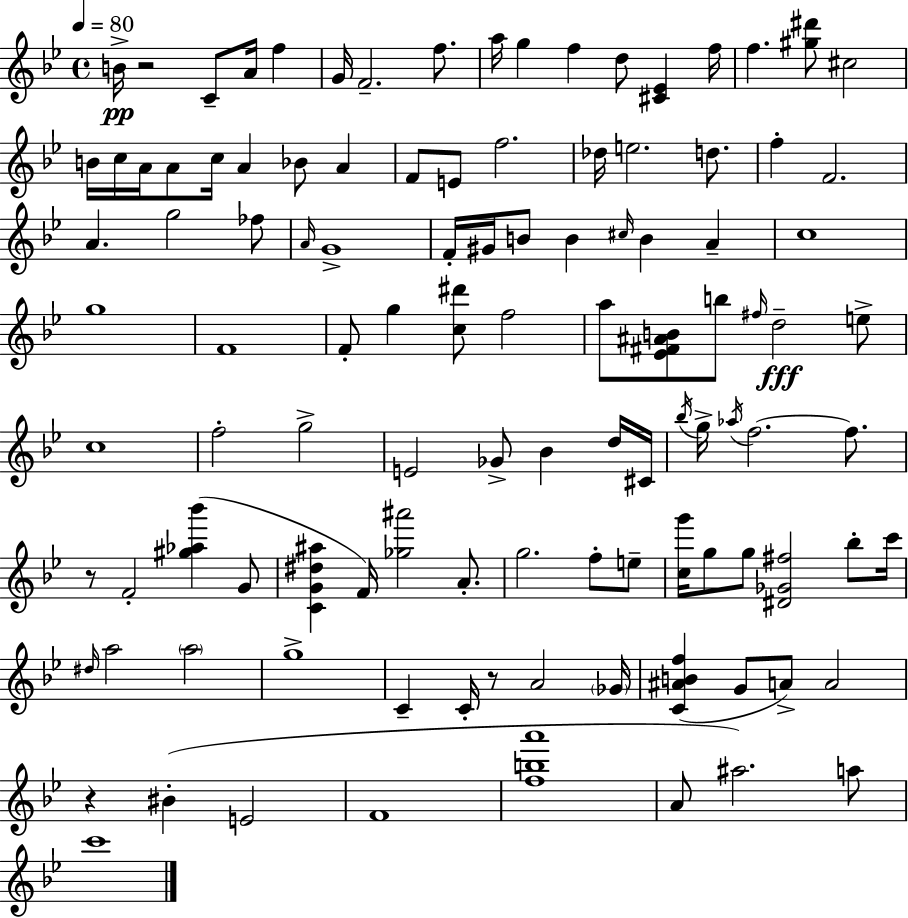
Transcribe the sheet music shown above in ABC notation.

X:1
T:
M:C
L:1/8
Q:1/4=80
K:Gm
!pp!!accent!=B/2 z4 !tenuto!C A/2 f2 | G/2 !tenuto!F6 f3/2 | a/2 g2 f2 d [^CE]2 f/2 | f3 [^g^d'] ^c4 |
=B/2 c/2 A/2 A c/2 A2 _B A2 | F =E f6 | _d/2 =e6 =d3/2 | .f2 F6 |
A3 g4 _f | {A/2} !accent!G8 | .F/2 ^G/2 =B =B2 {^c/2} =B2 !tenuto!A2 | c8 |
g8 | F8 | .F g2 [c^d'] f4 | a [E^F^A=B] =b {^f/2} !fff!!tenuto!d4 !accent!=e |
c8 | .f4 !accent!g4 | =E4 !accent!_G B2 d/2 ^C/2 | {/b/2} !accent!g/2 {/_a/2} f6- f3/2 |
z .F4 ([^g_ab']2 =G | [CG^d^a]2 F/2) [_g^a']4 .=A3/2 | g6 .f !tenuto!=e | [cg']/2 g g [^D_G^f]4 .b c'/2 |
{^d/2} a4 a4 | !accent!g8 | !tenuto!C2 .C/2 z A4 _G/2 | ([C^A=Bf]2 G !accent!=A) =A4 |
z2 (.^B2 =E4 | F8 | [f=ba']8 | A ^a6) =a |
c'8 |]